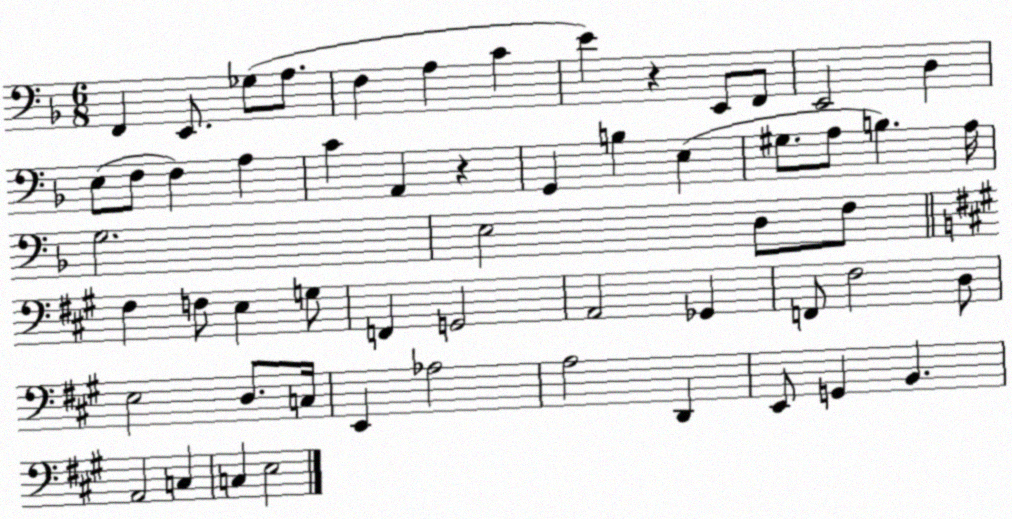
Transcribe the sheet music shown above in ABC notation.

X:1
T:
M:6/8
L:1/8
K:F clef=bass
F,,2 E,,3/2 (_G, A,3/2 | F,2 A,2 C2 | E2) z2 E,, F,, | E,,4 D,2 |
(E, F, F,2) A,2 | C2 A,,2 z2 | G,,2 =B,2 (E,2 | ^G,3/2 A, =B,3) A,/2 |
G,6 | E,4 D, F, ||
K:A clef=bass
F,2 =F, E,2 =G, | =F,,2 =G,,4 | A,,4 _G,,2 | =F,, ^F,4 D, |
E,4 D,3/2 =C,/2 | E,,2 _A,4 | A,4 D,,2 | E,, =G,,2 B,,3 |
A,,4 =C,2 | =C,2 E,4 |]